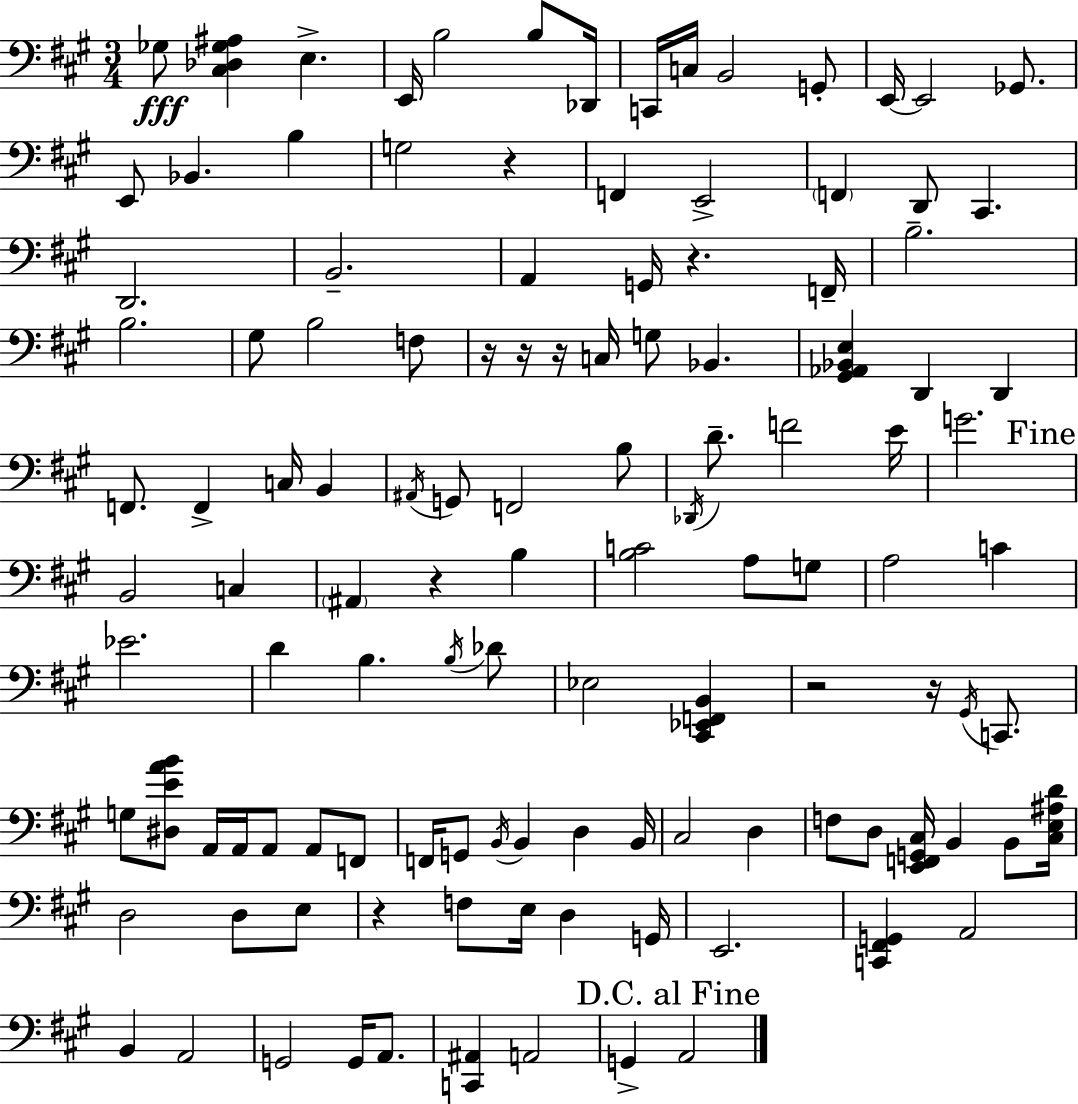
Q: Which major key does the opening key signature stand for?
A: A major